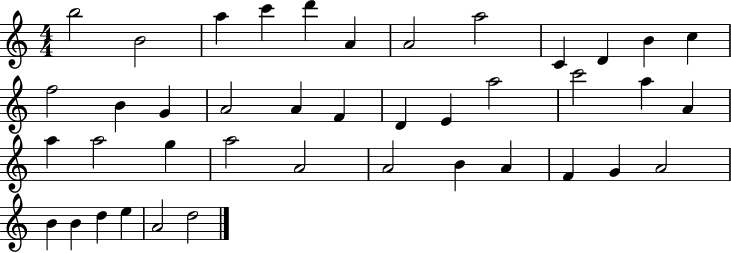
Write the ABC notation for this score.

X:1
T:
M:4/4
L:1/8
K:C
b4 B4 | a2 c'2 d'2 A2 | A4 a4 | C2 D2 B2 c2 |
f4 B2 G2 | A4 A2 F2 | D2 E2 a4 | c'4 a2 A2 |
a2 a4 g2 | a4 A4 | A4 B2 A2 | F2 G2 A4 |
B2 B2 d2 e2 | A4 d4 |]